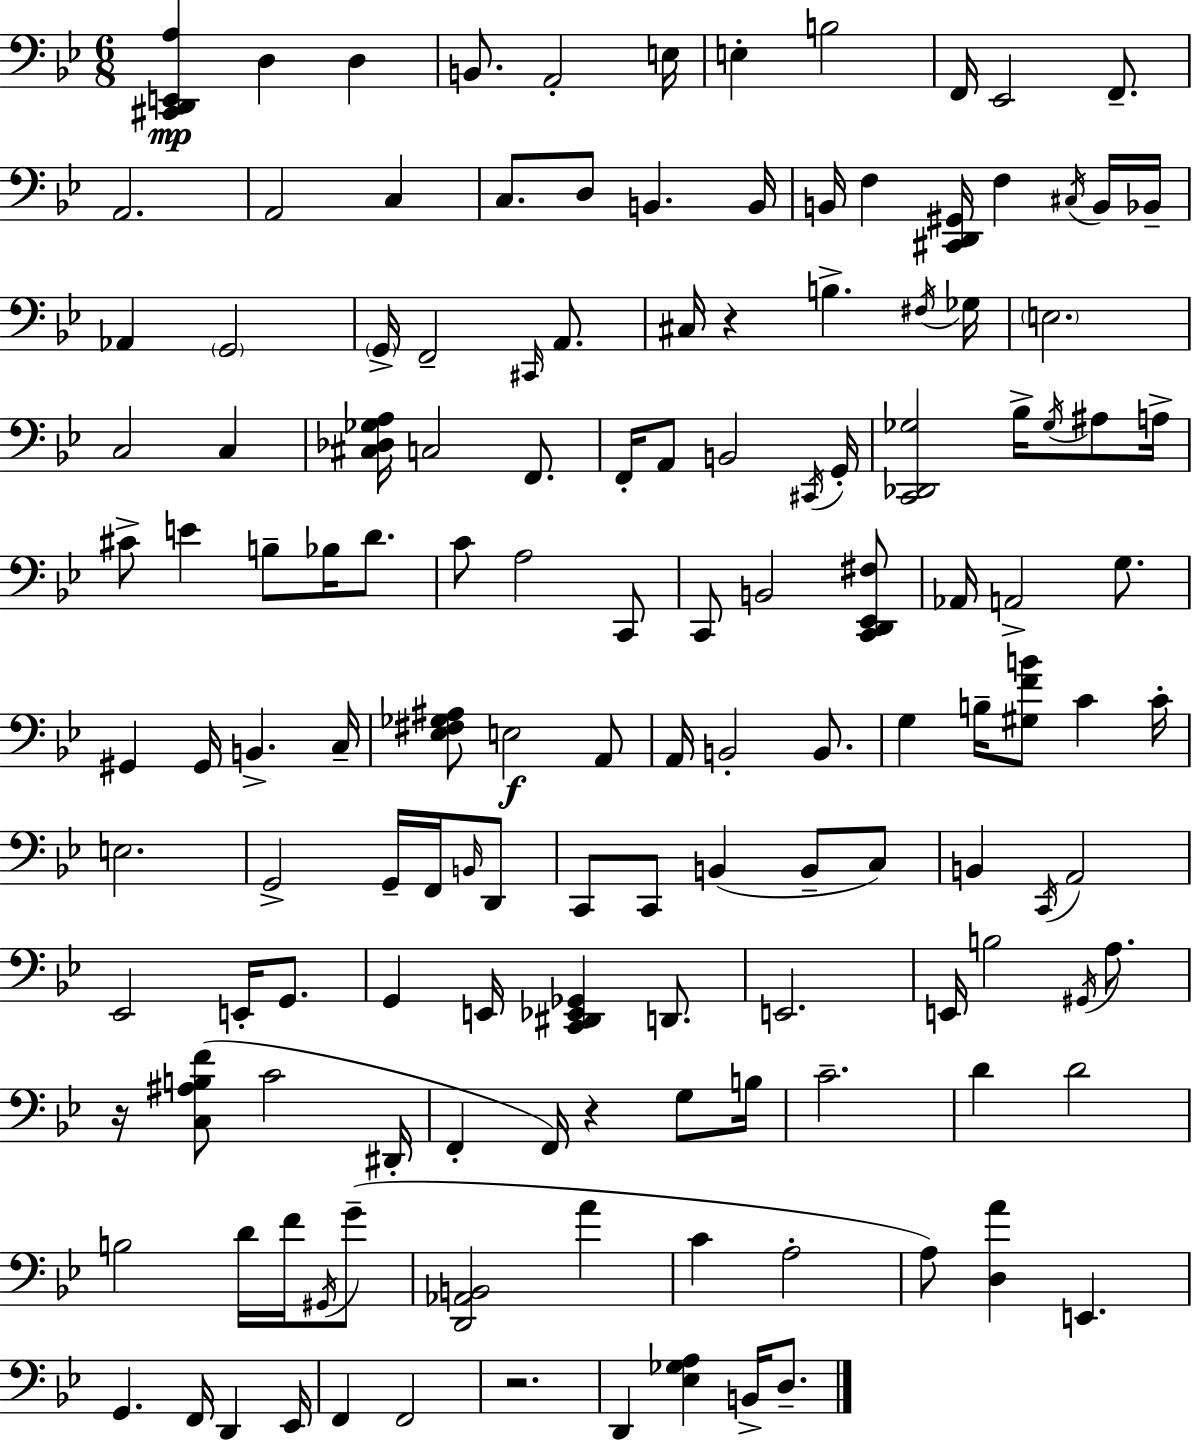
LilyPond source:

{
  \clef bass
  \numericTimeSignature
  \time 6/8
  \key bes \major
  <cis, d, e, a>4\mp d4 d4 | b,8. a,2-. e16 | e4-. b2 | f,16 ees,2 f,8.-- | \break a,2. | a,2 c4 | c8. d8 b,4. b,16 | b,16 f4 <cis, d, gis,>16 f4 \acciaccatura { cis16 } b,16 bes,16-- | \break aes,4 \parenthesize g,2 | \parenthesize g,16-> f,2-- \grace { cis,16 } a,8. | cis16 r4 b4.-> \acciaccatura { fis16 } ges16 | \parenthesize e2. | \break c2 c4 | <cis des ges a>16 c2 f,8. | f,16-. a,8 b,2 \acciaccatura { cis,16 } g,16-. | <c, des, ges>2 bes16-> \acciaccatura { ges16 } ais8 a16-> | \break cis'8-> e'4 b8-- bes16 d'8. | c'8 a2 c,8 | c,8 b,2 <c, d, ees, fis>8 | aes,16 a,2-> g8. | \break gis,4 gis,16 b,4.-> c16-- | <ees fis ges ais>8 e2\f a,8 | a,16 b,2-. b,8. | g4 b16-- <gis f' b'>8 c'4 c'16-. | \break e2. | g,2-> g,16-- f,16 \grace { b,16 } d,8 | c,8 c,8 b,4( b,8-- c8) | b,4 \acciaccatura { c,16 } a,2 | \break ees,2 e,16-. g,8. | g,4 e,16 <c, dis, ees, ges,>4 d,8. | e,2. | e,16 b2 \acciaccatura { gis,16 } a8. | \break r16 <c ais b f'>8( c'2 dis,16-. | f,4-. f,16) r4 g8 b16 | c'2.-- | d'4 d'2 | \break b2 d'16 f'16 \acciaccatura { gis,16 } g'8--( | <d, aes, b,>2 a'4 | c'4 a2-. | a8) <d a'>4 e,4. | \break g,4. f,16 d,4 ees,16 | f,4 f,2 | r2. | d,4 <ees ges a>4 b,16-> d8.-- | \break \bar "|."
}